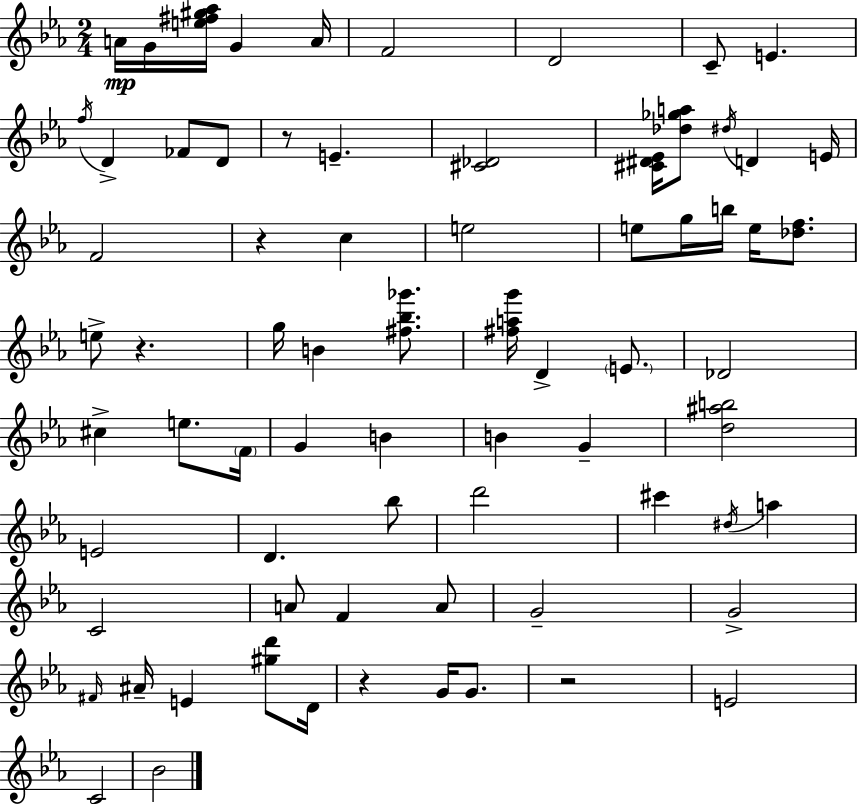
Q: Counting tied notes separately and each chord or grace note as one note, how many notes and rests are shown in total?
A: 72